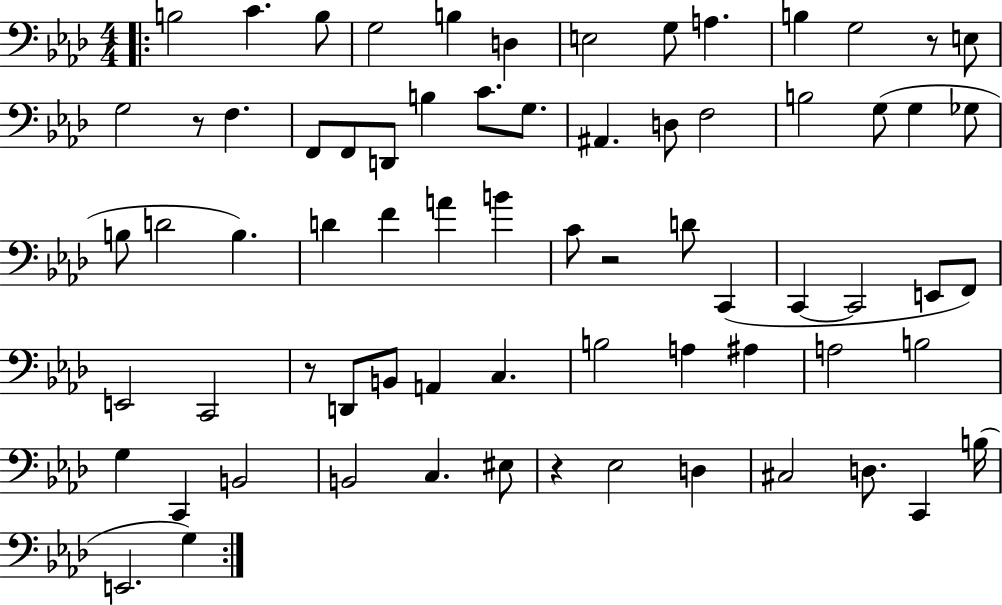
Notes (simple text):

B3/h C4/q. B3/e G3/h B3/q D3/q E3/h G3/e A3/q. B3/q G3/h R/e E3/e G3/h R/e F3/q. F2/e F2/e D2/e B3/q C4/e. G3/e. A#2/q. D3/e F3/h B3/h G3/e G3/q Gb3/e B3/e D4/h B3/q. D4/q F4/q A4/q B4/q C4/e R/h D4/e C2/q C2/q C2/h E2/e F2/e E2/h C2/h R/e D2/e B2/e A2/q C3/q. B3/h A3/q A#3/q A3/h B3/h G3/q C2/q B2/h B2/h C3/q. E#3/e R/q Eb3/h D3/q C#3/h D3/e. C2/q B3/s E2/h. G3/q